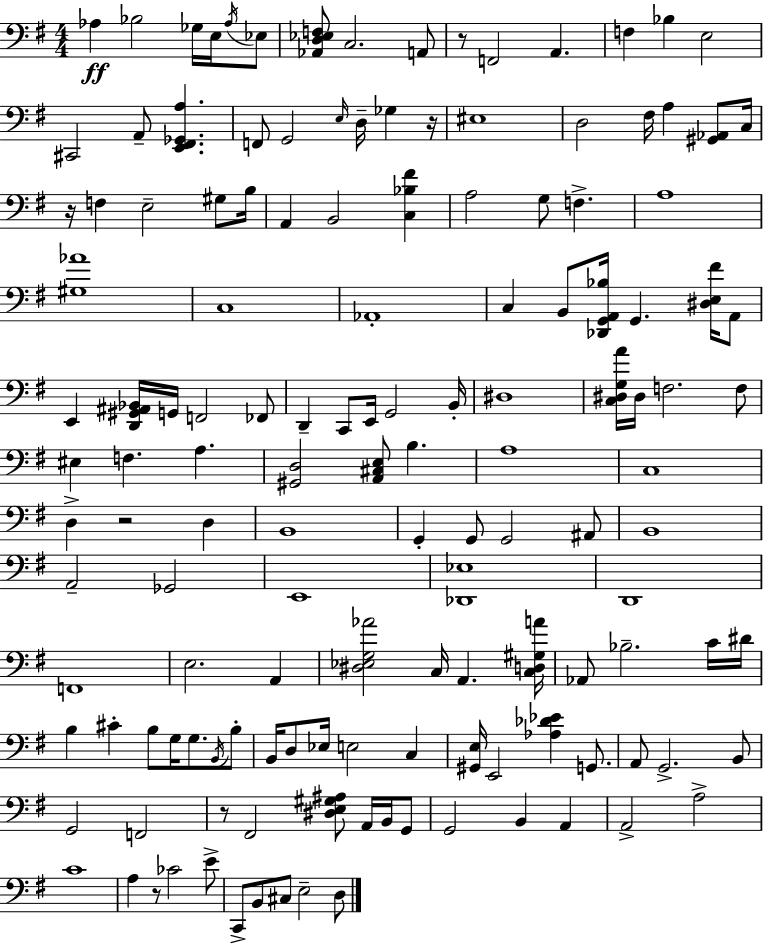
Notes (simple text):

Ab3/q Bb3/h Gb3/s E3/s {Ab3/s} Eb3/e [Ab2,D3,Eb3,F3]/e C3/h. A2/e R/e F2/h A2/q. F3/q Bb3/q E3/h C#2/h A2/e [E2,F#2,Gb2,A3]/q. F2/e G2/h {E3/s} D3/s Gb3/q R/s E#3/w D3/h F#3/s A3/q [G#2,Ab2]/e C3/s R/s F3/q E3/h G#3/e B3/s A2/q B2/h [C3,Bb3,F#4]/q A3/h G3/e F3/q. A3/w [G#3,Ab4]/w C3/w Ab2/w C3/q B2/e [Db2,G2,A2,Bb3]/s G2/q. [D#3,E3,F#4]/s A2/e E2/q [D2,G#2,A#2,Bb2]/s G2/s F2/h Fb2/e D2/q C2/e E2/s G2/h B2/s D#3/w [C3,D#3,G3,A4]/s D#3/s F3/h. F3/e E#3/q F3/q. A3/q. [G#2,D3]/h [A2,C#3,E3]/e B3/q. A3/w C3/w D3/q R/h D3/q B2/w G2/q G2/e G2/h A#2/e B2/w A2/h Gb2/h E2/w [Db2,Eb3]/w D2/w F2/w E3/h. A2/q [D#3,Eb3,G3,Ab4]/h C3/s A2/q. [C3,D3,G#3,A4]/s Ab2/e Bb3/h. C4/s D#4/s B3/q C#4/q B3/e G3/s G3/e. {B2/s} B3/e B2/s D3/e Eb3/s E3/h C3/q [G#2,E3]/s E2/h [Ab3,Db4,Eb4]/q G2/e. A2/e G2/h. B2/e G2/h F2/h R/e F#2/h [D#3,E3,G#3,A#3]/e A2/s B2/s G2/e G2/h B2/q A2/q A2/h A3/h C4/w A3/q R/e Cb4/h E4/e C2/e B2/e C#3/e E3/h D3/e